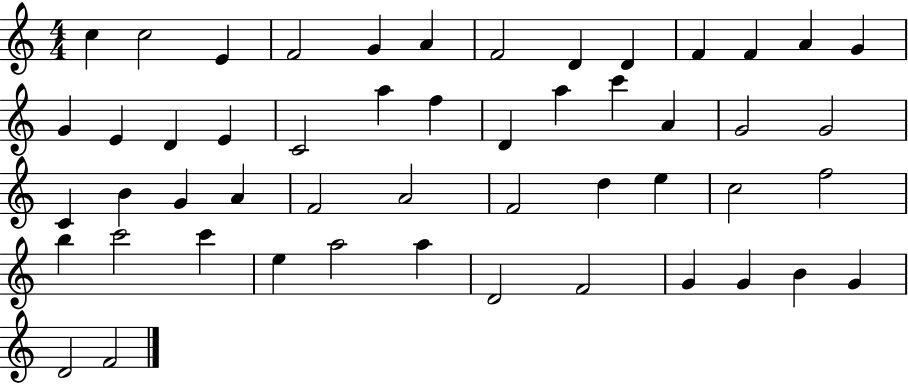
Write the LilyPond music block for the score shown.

{
  \clef treble
  \numericTimeSignature
  \time 4/4
  \key c \major
  c''4 c''2 e'4 | f'2 g'4 a'4 | f'2 d'4 d'4 | f'4 f'4 a'4 g'4 | \break g'4 e'4 d'4 e'4 | c'2 a''4 f''4 | d'4 a''4 c'''4 a'4 | g'2 g'2 | \break c'4 b'4 g'4 a'4 | f'2 a'2 | f'2 d''4 e''4 | c''2 f''2 | \break b''4 c'''2 c'''4 | e''4 a''2 a''4 | d'2 f'2 | g'4 g'4 b'4 g'4 | \break d'2 f'2 | \bar "|."
}